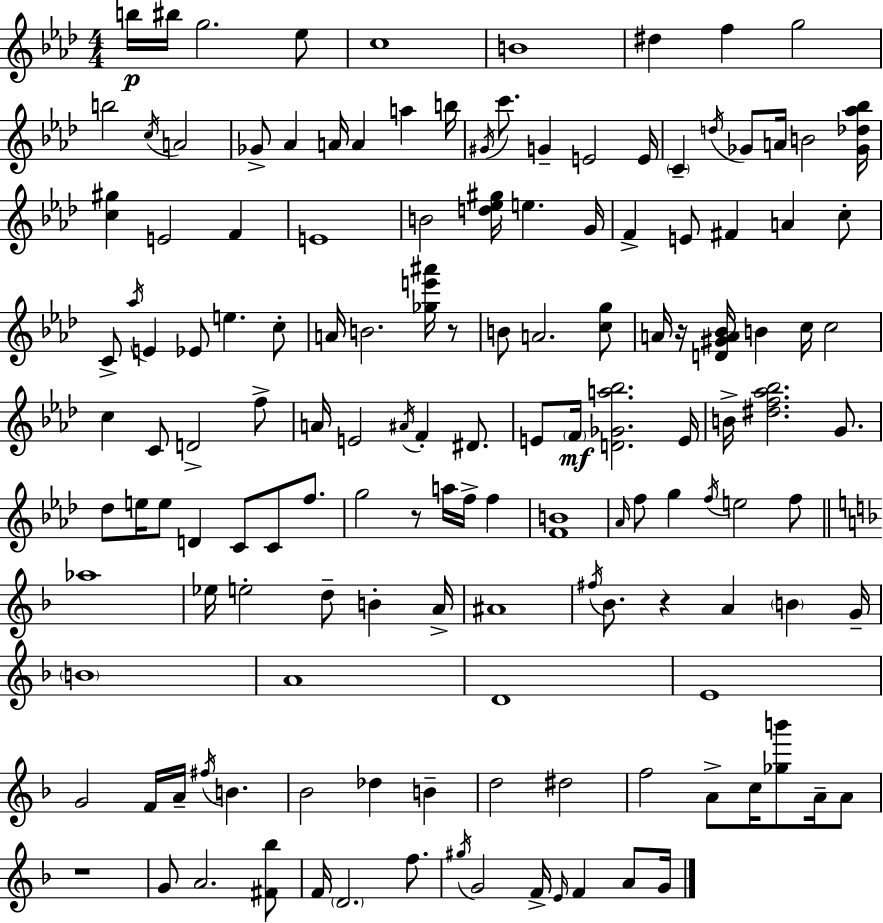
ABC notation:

X:1
T:
M:4/4
L:1/8
K:Ab
!p!=b/2 ^b/2 g6 e | c8 | =B8 | ^d2 f2 g4 |
=b4 {/c/2} =A4 | !accent!_G A2 =A/2 =A2 =a2 =b/2 | {/^G/2} c'3/2 !tenuto!=G2 =E4 =E/2 | !tenuto!C2 {/=d/2} _G =A/2 =B4 [_G_d_a_b]/2 |
[c^g]2 =E4 F2 | =E8 | =B4 [=de^g]/2 =e3 =G/2 | !accent!F2 =E ^F2 =A2 .c |
!accent!C {/a/2} =E2 _E =e3 .c | =A/2 =B6 [_g=e'^a']/2 z | =B =A6 [cg] | =A/2 z/2 [=D^G=AB]/2 =B2 c/2 c4 |
c2 C !accent!=D4 !accent!f | =A/2 =E4 {/^A/2} .F2 ^D3/2 | =E !mf!F/2 [=D_G=ab]6 =E/2 | !accent!=B/2 [^dfa_b]6 G3/2 |
d =e/2 =e =D2 C C f3/2 | g4 z =a/2 !accent!f/2 f2 | [F=B]8 | {A/2} f g2 {/f/2} =e4 f ||
K:F
_a8 | _e/2 .=e4 !tenuto!d .=B2 !accent!A/2 | ^A8 | {/^f/2} B3/2 z2 A2 =B2 !tenuto!G/2 |
=B8 | A8 | D8 | E8 |
G4 F/2 !tenuto!A/2 {/^f/2} =B3 | B4 _d2 !tenuto!=B2 | d4 ^d4 | f4 !accent!A c/2 [_g=b'] !tenuto!A/2 A |
z8 | G A6 [^Fb] | F/2 D6 f3/2 | {/^g/2} =G4 !accent!F/2 {E/2} F2 A =G/2 |]